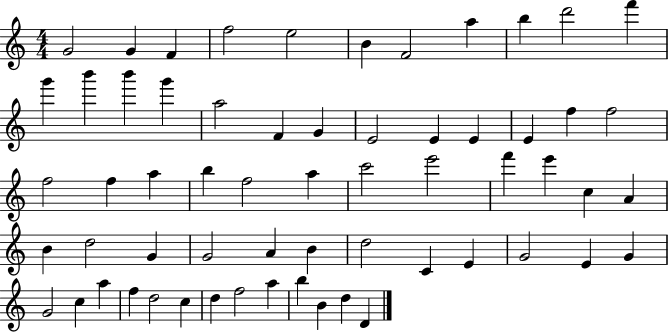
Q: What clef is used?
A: treble